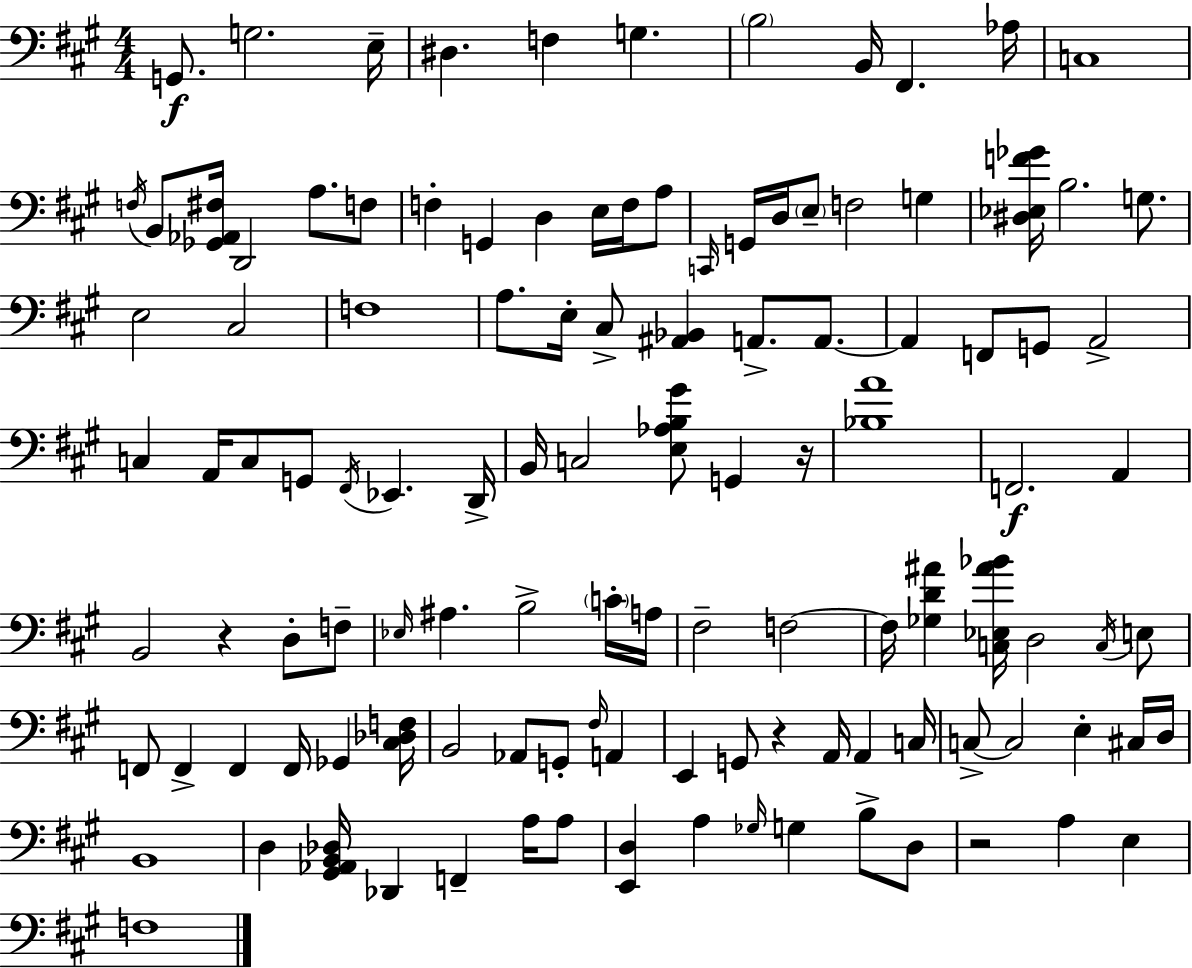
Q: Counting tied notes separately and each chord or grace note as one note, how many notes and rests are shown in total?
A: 116